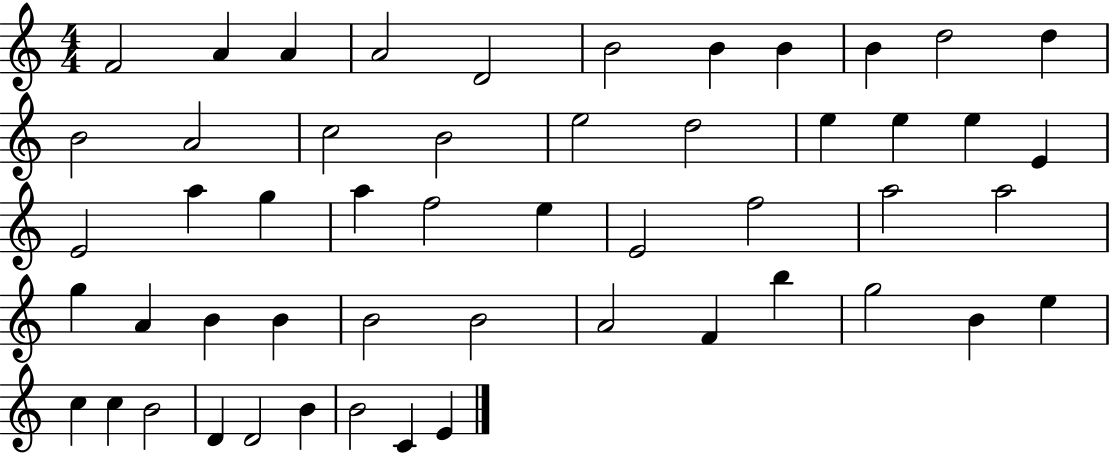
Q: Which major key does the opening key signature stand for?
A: C major